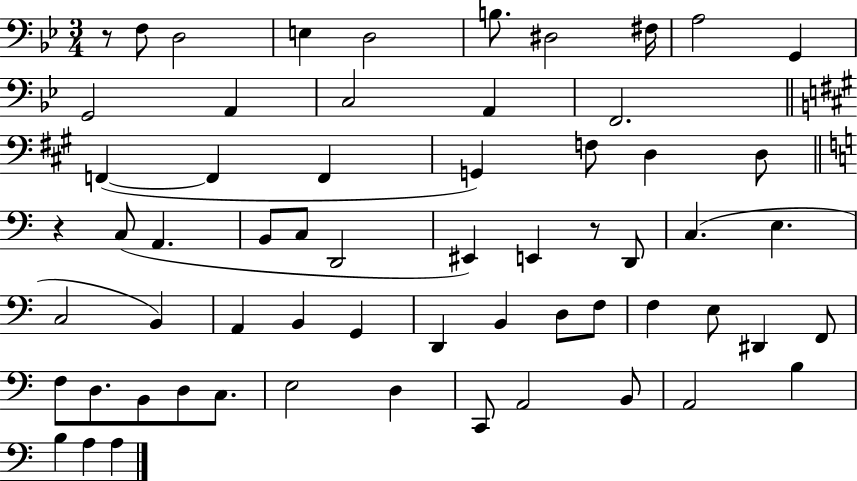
R/e F3/e D3/h E3/q D3/h B3/e. D#3/h F#3/s A3/h G2/q G2/h A2/q C3/h A2/q F2/h. F2/q F2/q F2/q G2/q F3/e D3/q D3/e R/q C3/e A2/q. B2/e C3/e D2/h E#2/q E2/q R/e D2/e C3/q. E3/q. C3/h B2/q A2/q B2/q G2/q D2/q B2/q D3/e F3/e F3/q E3/e D#2/q F2/e F3/e D3/e. B2/e D3/e C3/e. E3/h D3/q C2/e A2/h B2/e A2/h B3/q B3/q A3/q A3/q